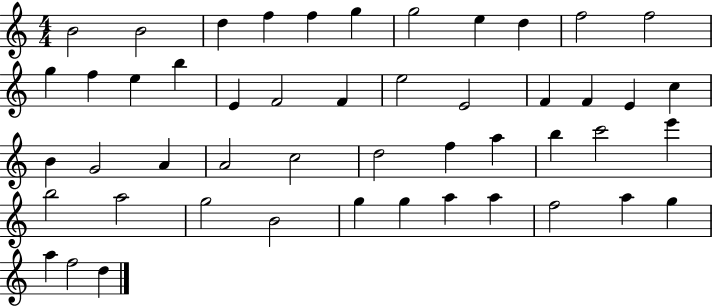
X:1
T:
M:4/4
L:1/8
K:C
B4 B4 | d2 f2 f2 g2 | g4 e2 d2 | f4 f4 |
g2 f2 e2 b2 | E2 F4 F2 | e4 E4 | F2 F2 E2 c2 |
B2 G4 A2 | A4 c4 | d4 f2 a2 | b2 c'4 e'2 |
b4 a4 | g4 B4 | g2 g2 a2 a2 | f4 a2 g2 |
a2 f4 d2 |]